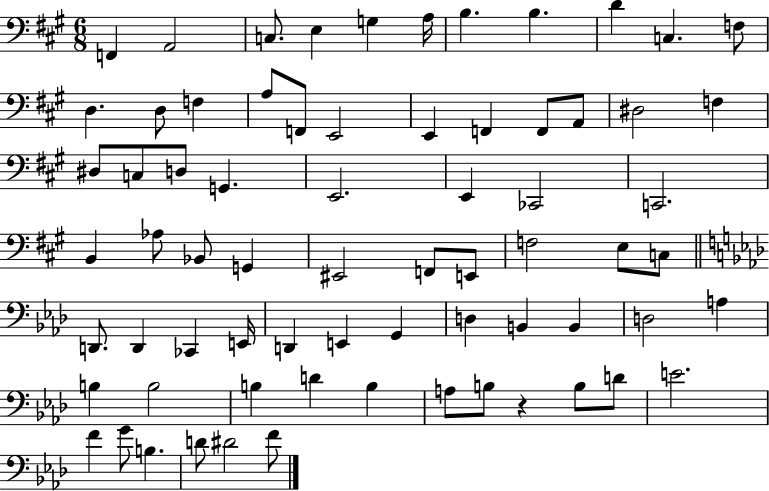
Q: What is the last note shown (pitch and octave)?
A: F4